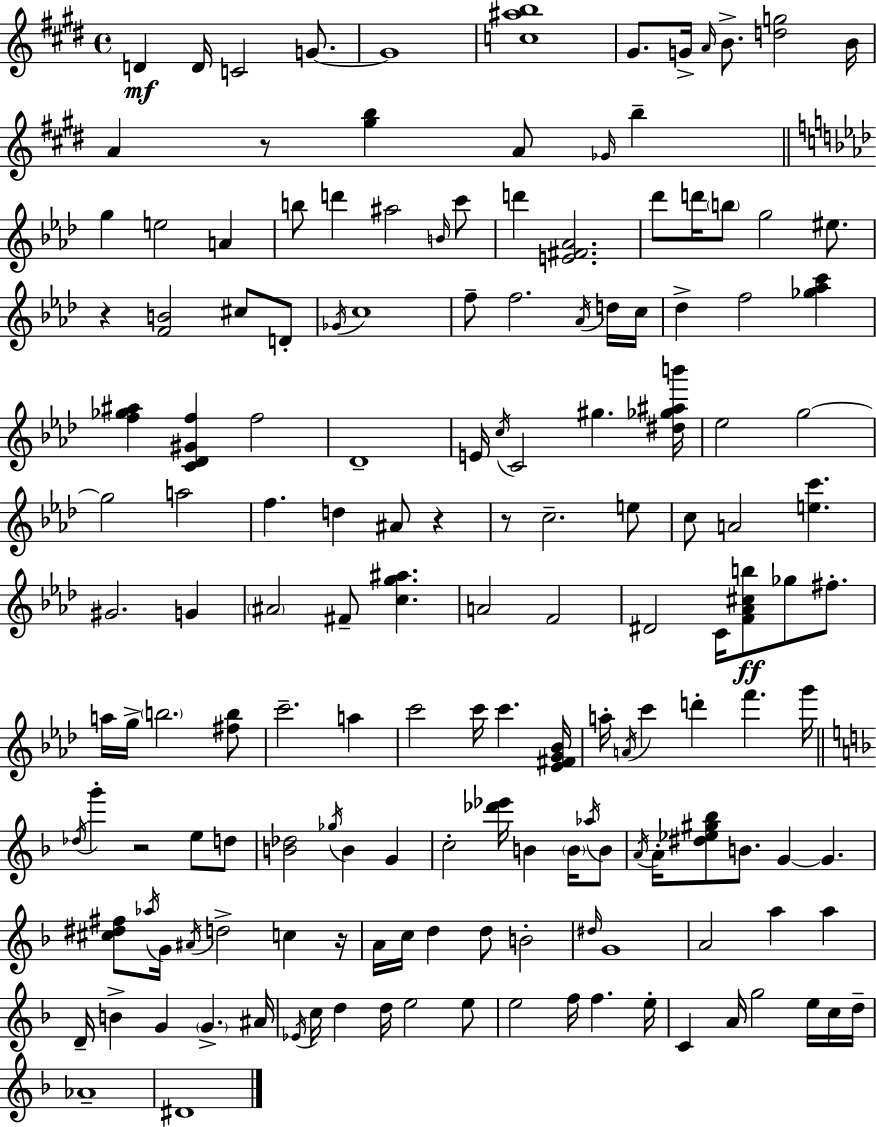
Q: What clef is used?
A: treble